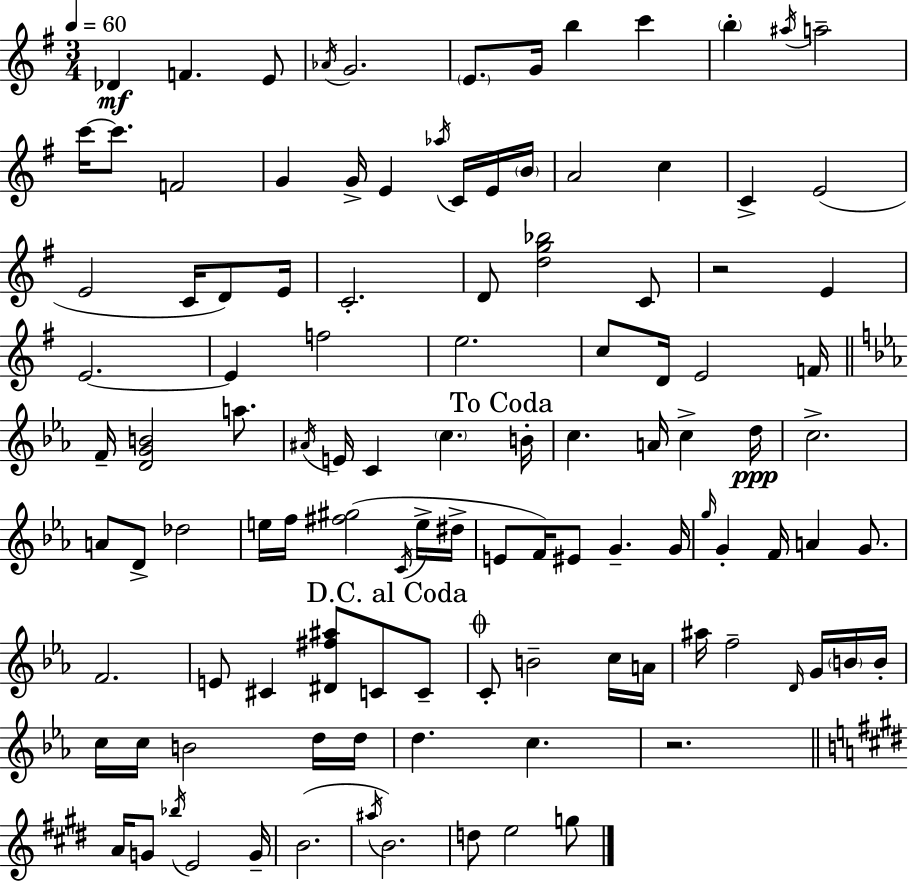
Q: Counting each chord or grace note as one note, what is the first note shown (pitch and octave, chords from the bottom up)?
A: Db4